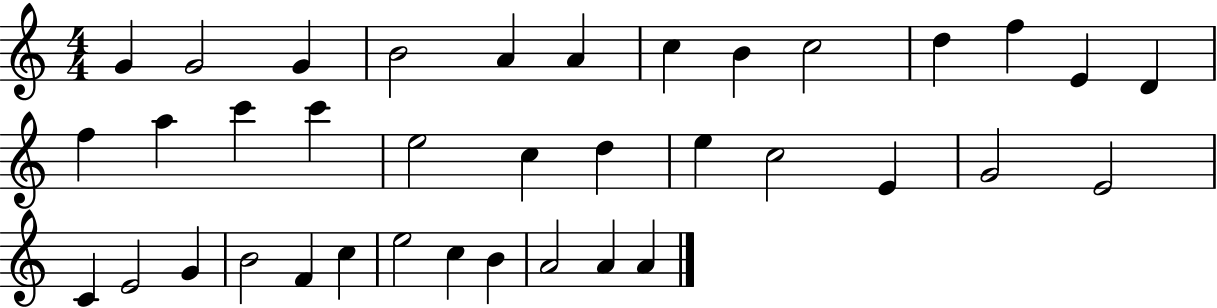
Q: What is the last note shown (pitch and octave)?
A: A4